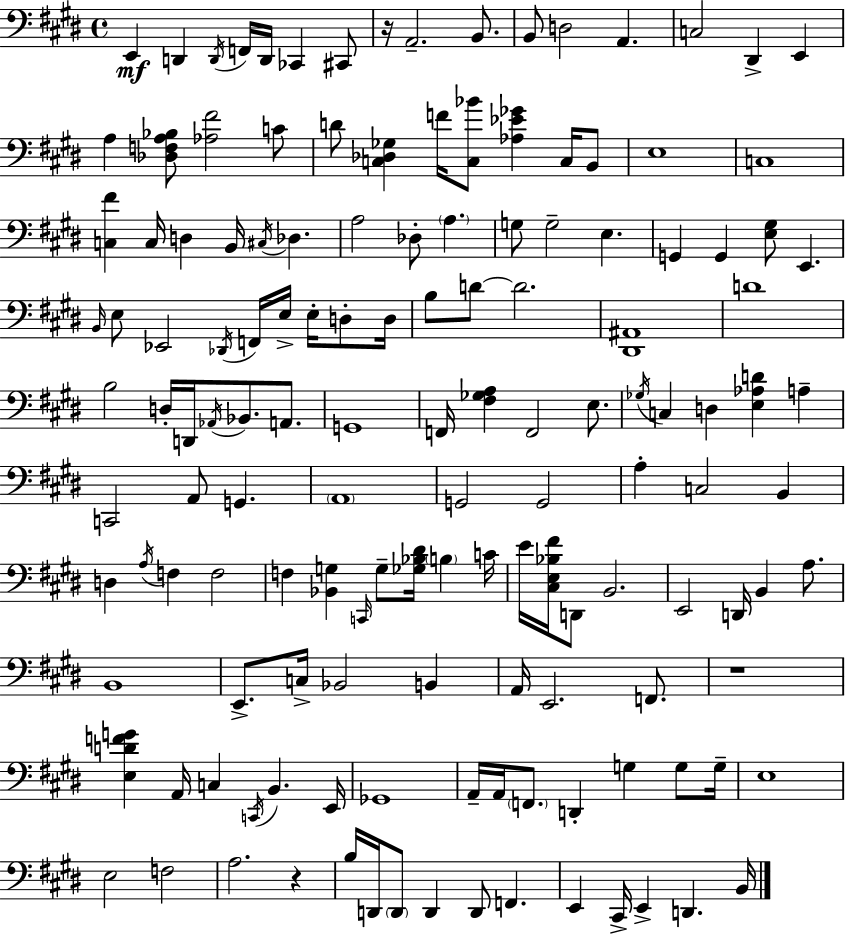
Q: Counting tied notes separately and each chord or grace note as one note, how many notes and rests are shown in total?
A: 142